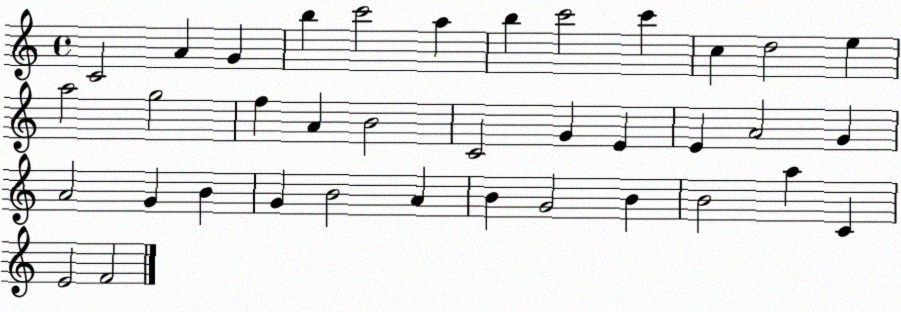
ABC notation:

X:1
T:
M:C
L:1/8
K:C
C4 A2 G2 | b2 c'4 a2 | b2 c'4 c'2 | c2 d4 e2 |
a4 g4 | f2 A2 B4 | C4 G2 E2 | E2 A4 G2 |
A4 G2 B2 | G2 B4 A2 | B2 G4 B2 | B4 a2 C2 |
E4 F4 |]